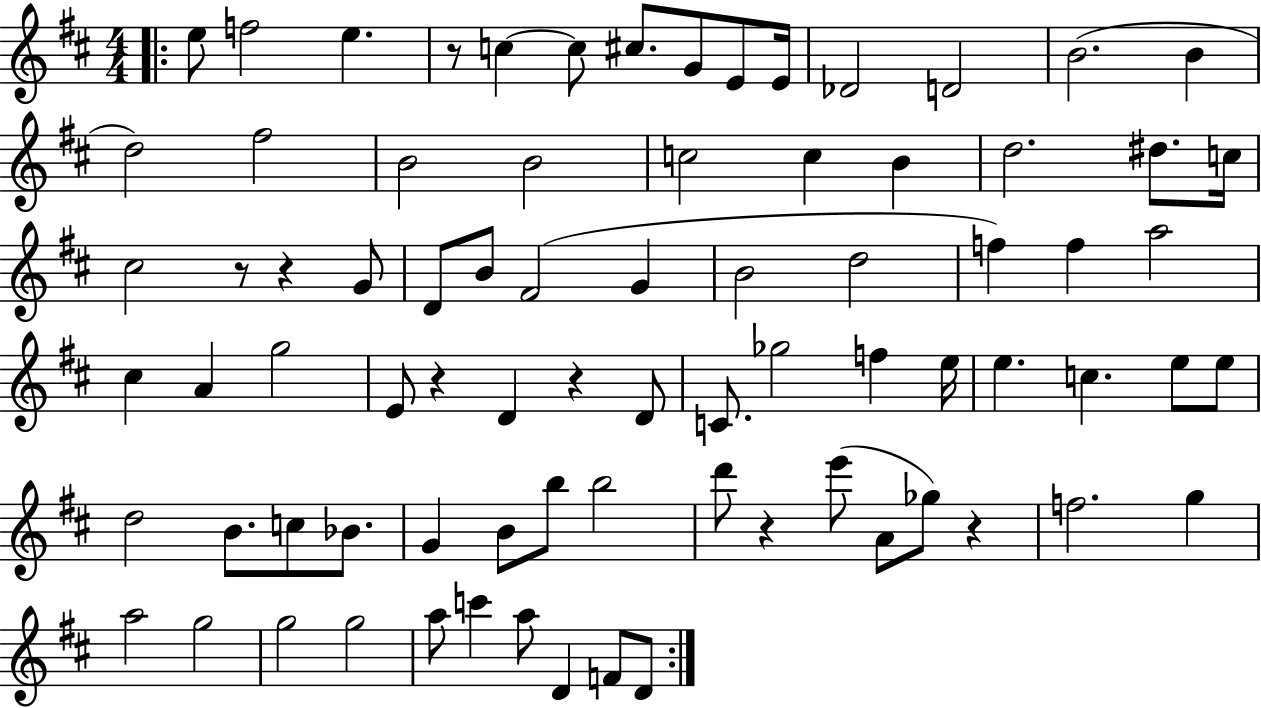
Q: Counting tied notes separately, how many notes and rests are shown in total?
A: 79